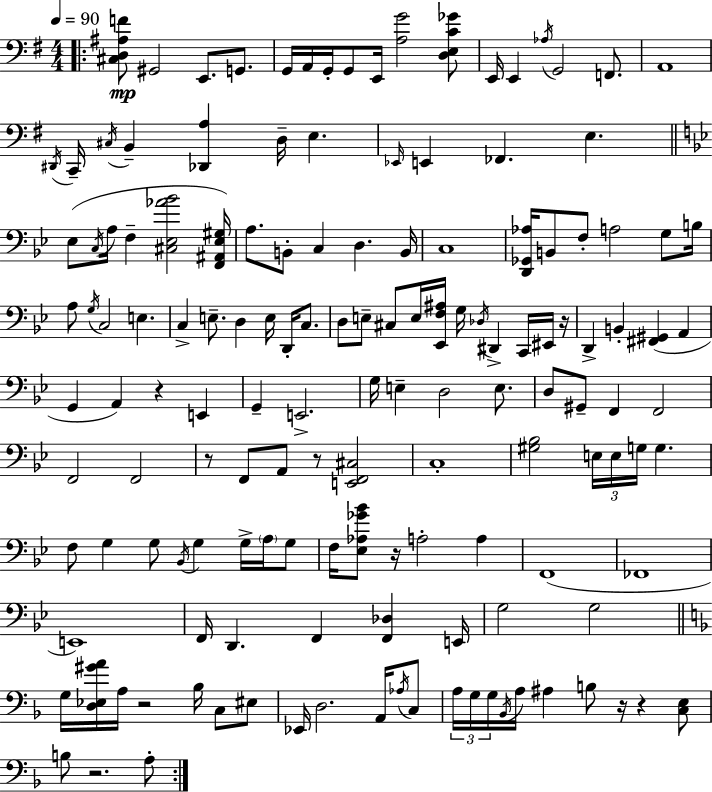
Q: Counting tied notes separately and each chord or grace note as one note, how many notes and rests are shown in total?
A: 146